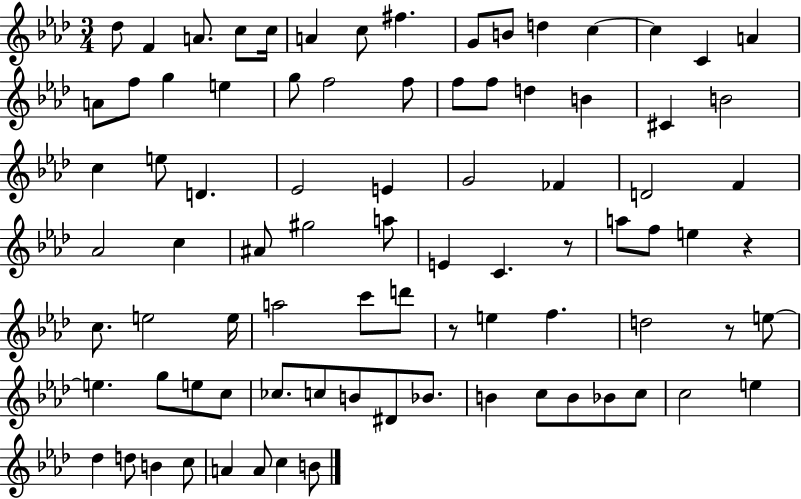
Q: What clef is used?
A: treble